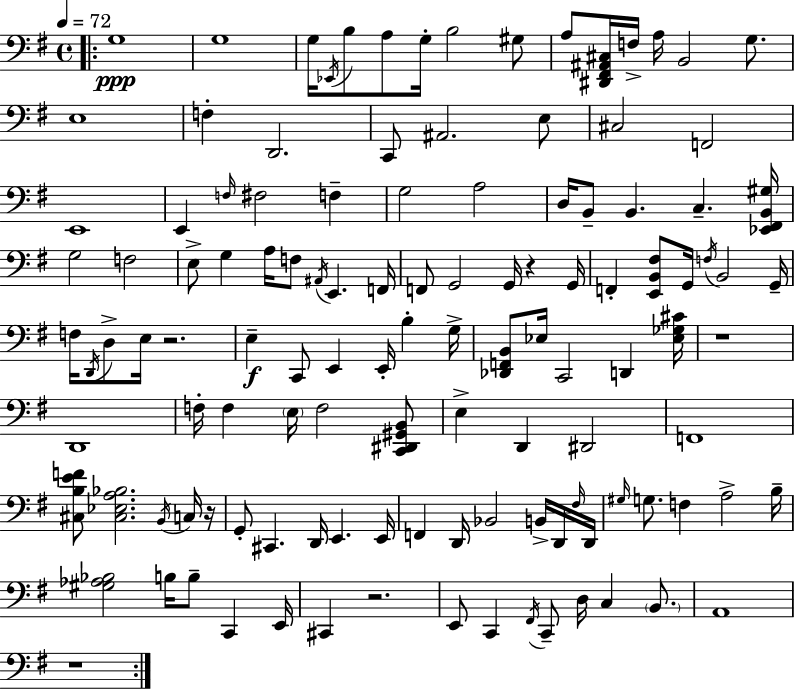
X:1
T:
M:C
L:1/8
Q:1/4=72
K:G clef=bass
|: !ppp!G,8 | G,8 | G,/2 {/_E,,/2} B, A, .G,/2 B,4 ^G, | A, [^D,,F,,^A,,^C,]/2 !accent!=F,/2 =A,/2 B,,4 G,3/2 |
E,8 | .=F,2 D,,6 | C,, ^A,,6 E, | ^C,4 =F,,4 |
E,,8 | E,,2 {=F,/2} ^F,4 !tenuto!=F,2 | G,4 A,4 | D,/2 !tenuto!B,, B,,3 !tenuto!C,3 [_E,,F,,B,,^G,]/2 |
G,4 =F,4 | !accent!E, G,2 A,/2 =F, {/^A,,/2} E,,3 =F,,/2 | =F,, G,,4 G,,/2 z2 G,,/2 | .=F,,2 [E,,B,,^F,] G,,/2 {/=F,/2} B,,4 !tenuto!G,,/2 |
=F,/2 {/D,,/2} !accent!D, E,/2 z6 | !f!!tenuto!E,2 C,, E,,2 .E,,/2 .B,2 !accent!G,/2 | [_D,,=F,,B,,] _E,/2 C,,4 =D,,2 [_E,_G,^C]/2 | z8 |
D,,8 | .=F,/2 =F,2 E,/2 =F,4 [C,,^D,,^G,,B,,] | !accent!E,2 D,,2 ^D,,4 | =F,,8 |
[^C,B,E=F] [^C,_E,A,_B,]6 {/=B,,/2} =C,/2 z/2 | .G,, ^C,,3 D,,/2 E,,3 E,,/2 | =F,,2 D,,/2 _B,,4 !accent!=B,,/2 D,,/2 {^F,/2} D,,/2 | {^G,/2} =G,3/2 =F,2 !accent!A,4 !tenuto!B,/2 |
[^G,_A,_B,]4 =B,/2 !tenuto!=B, C,,2 E,,/2 | ^C,,2 z6 | E,, C,,2 {/F,,/2} !tenuto!C,, D,/2 C,2 B,,3/2 | A,,8 |
z8 :|